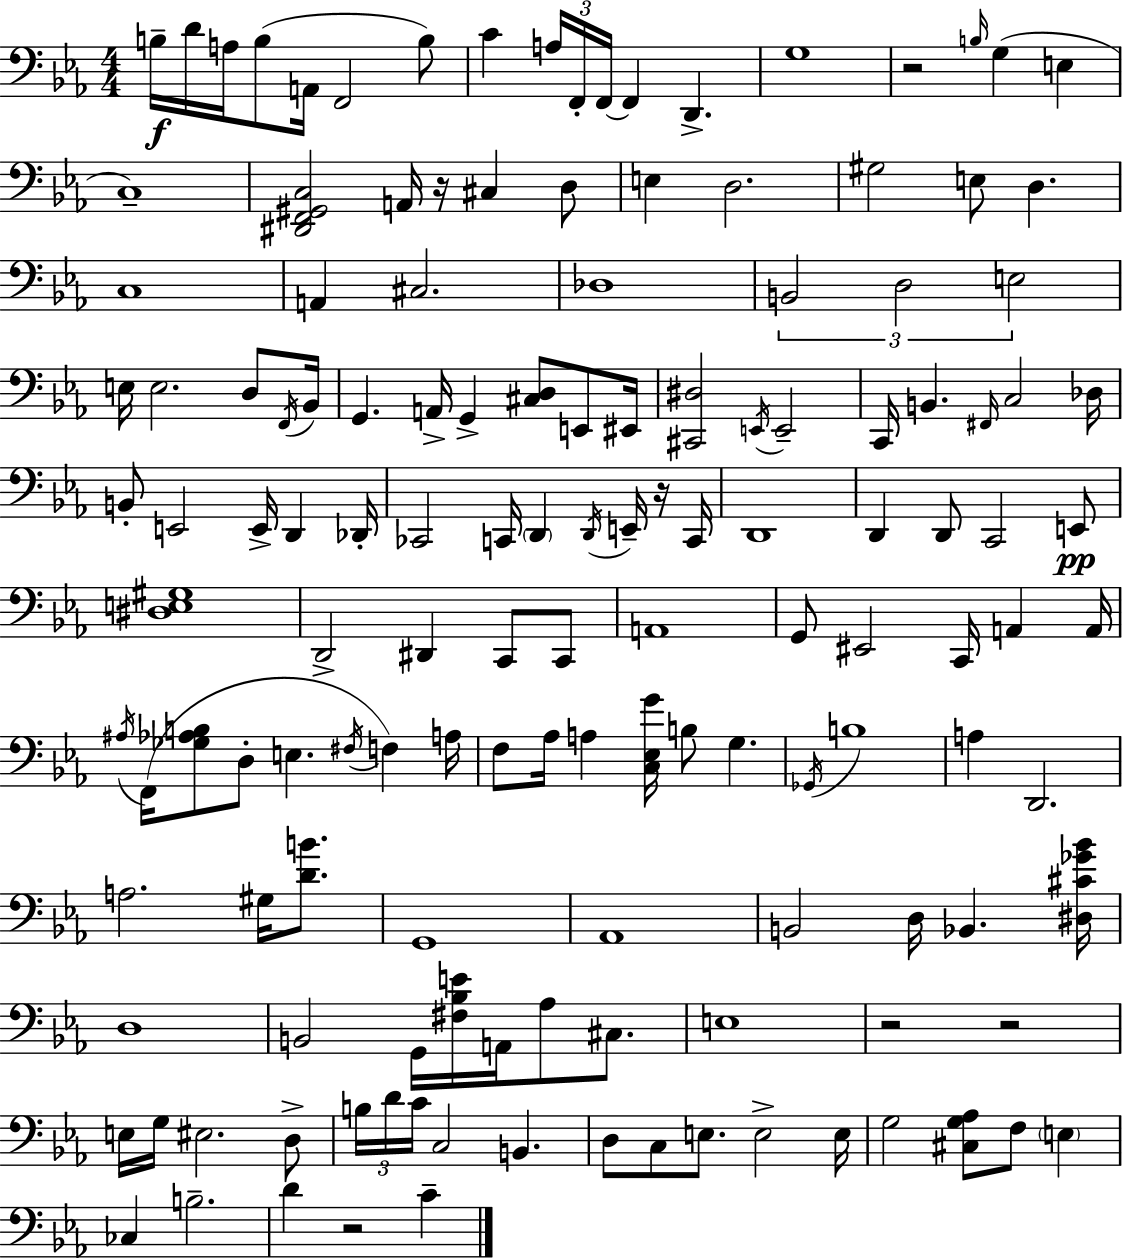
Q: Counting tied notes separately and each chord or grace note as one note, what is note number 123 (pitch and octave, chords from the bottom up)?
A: C3